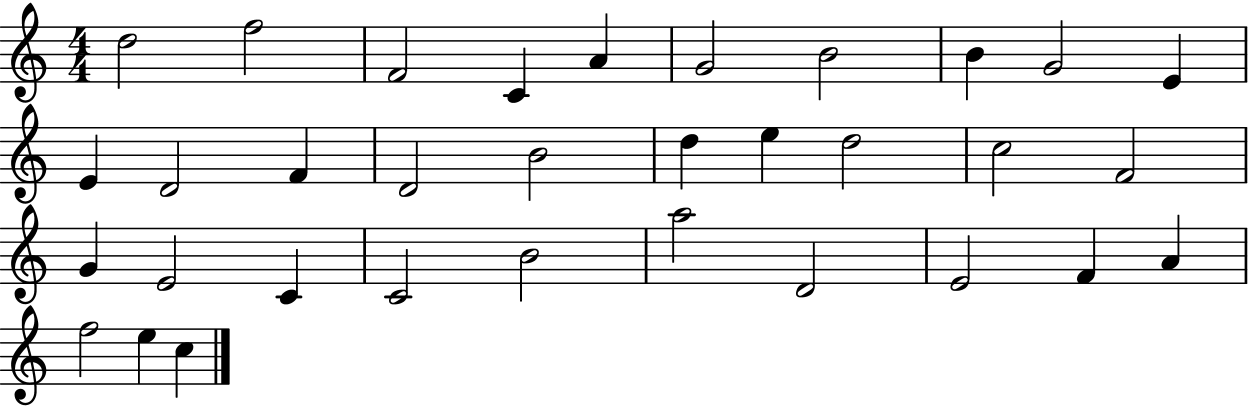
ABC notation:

X:1
T:
M:4/4
L:1/8
K:C
d4 f4 | F4 C2 A2 | G4 B4 | B2 G4 E2 |
E2 D4 F2 | D4 B4 | d2 e2 d4 | c4 F4 |
G2 E4 C2 | C4 B4 | a4 D4 | E4 F2 A2 |
f4 e2 c2 |]